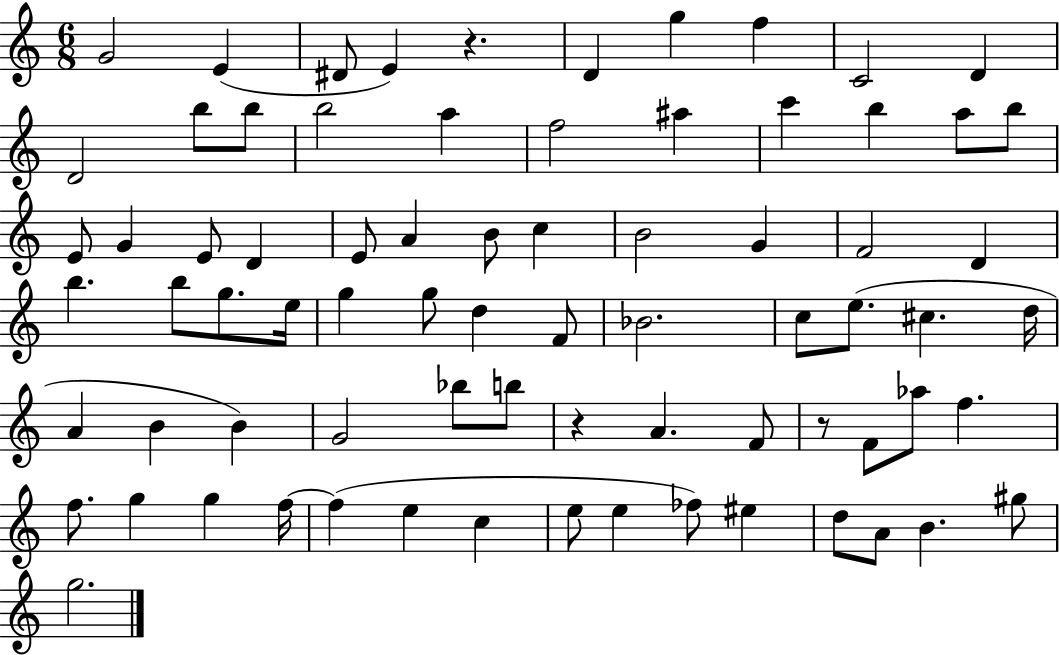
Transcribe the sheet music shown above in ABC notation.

X:1
T:
M:6/8
L:1/8
K:C
G4 (E2 | ^D E2) z3 | D2 g2 f2 | C4 D2 |
D4 b b | b4 a2 | f4 ^a2 | c'2 b2 a b |
E G2 E D2 | E A2 B c2 | B4 G2 | F4 D2 |
b3 b g3/2 e/2 | g2 g d2 F | _B6 | c (e3/2 ^c3 d/2 |
A2 B2 B2) | G4 _b =b | z2 A3 F | z F _a f3 |
f3/2 g2 g2 f/2- | (f2 e2 c2 | e e2 _f) ^e2 | d A B3 ^g |
g6 |]